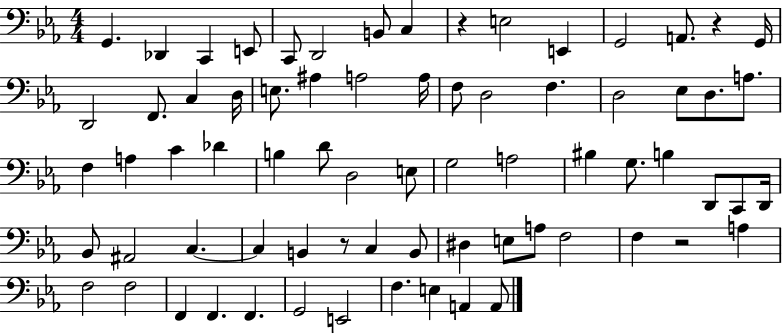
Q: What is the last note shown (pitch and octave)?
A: A2